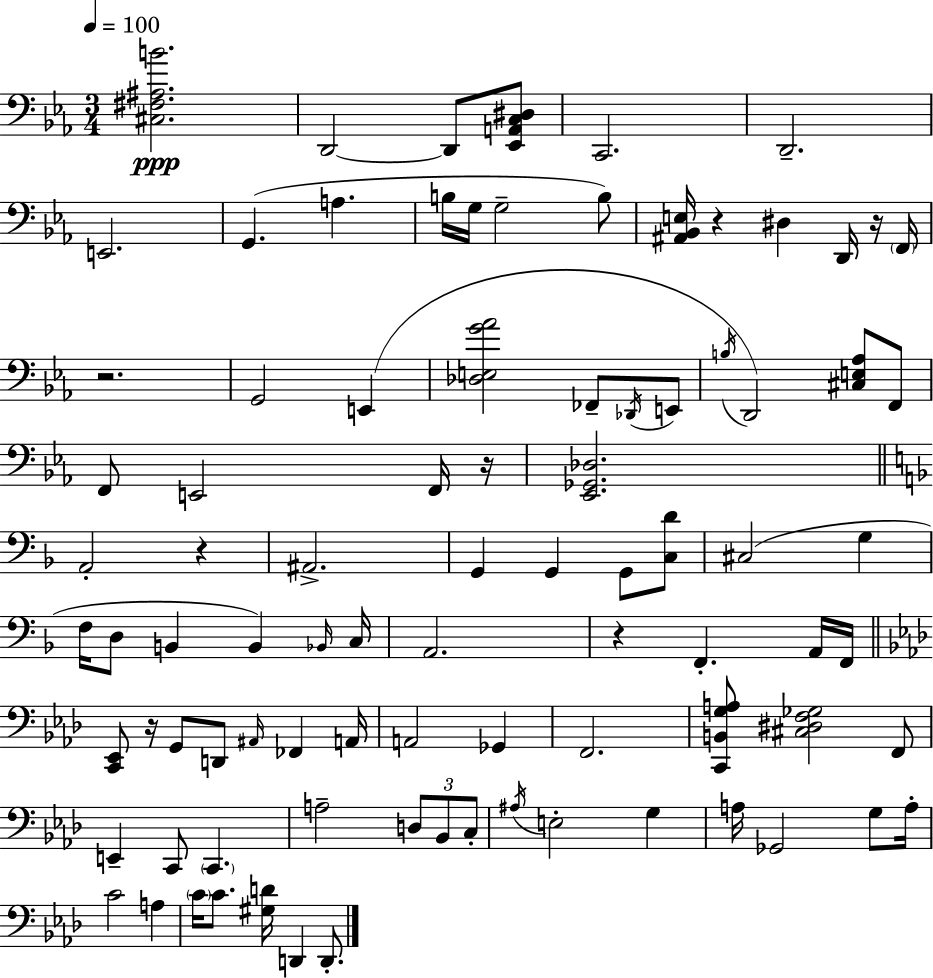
{
  \clef bass
  \numericTimeSignature
  \time 3/4
  \key c \minor
  \tempo 4 = 100
  <cis fis ais b'>2.\ppp | d,2~ d,8 <ees, a, c dis>8 | c,2. | d,2.-- | \break e,2. | g,4.( a4. | b16 g16 g2-- b8) | <ais, bes, e>16 r4 dis4 d,16 r16 \parenthesize f,16 | \break r2. | g,2 e,4( | <des e g' aes'>2 fes,8-- \acciaccatura { des,16 } e,8 | \acciaccatura { b16 }) d,2 <cis e aes>8 f,8 | \break f,8 e,2 f,16 r16 | <ees, ges, des>2. | \bar "||" \break \key f \major a,2-. r4 | ais,2.-> | g,4 g,4 g,8 <c d'>8 | cis2( g4 | \break f16 d8 b,4 b,4) \grace { bes,16 } c16 | a,2. | r4 f,4.-. a,16 f,16 | \bar "||" \break \key aes \major <c, ees,>8 r16 g,8 d,8 \grace { ais,16 } fes,4 a,16 | a,2 ges,4 | f,2. | <c, b, g a>8 <cis dis f ges>2 f,8 | \break e,4-- c,8 \parenthesize c,4. | a2-- \tuplet 3/2 { d8 bes,8 c8-. } | \acciaccatura { ais16 } e2-. g4 | a16 ges,2 g8 a16-. | \break c'2 a4 | \parenthesize c'16 c'8. <gis d'>16 d,4 d,8.-. | \bar "|."
}